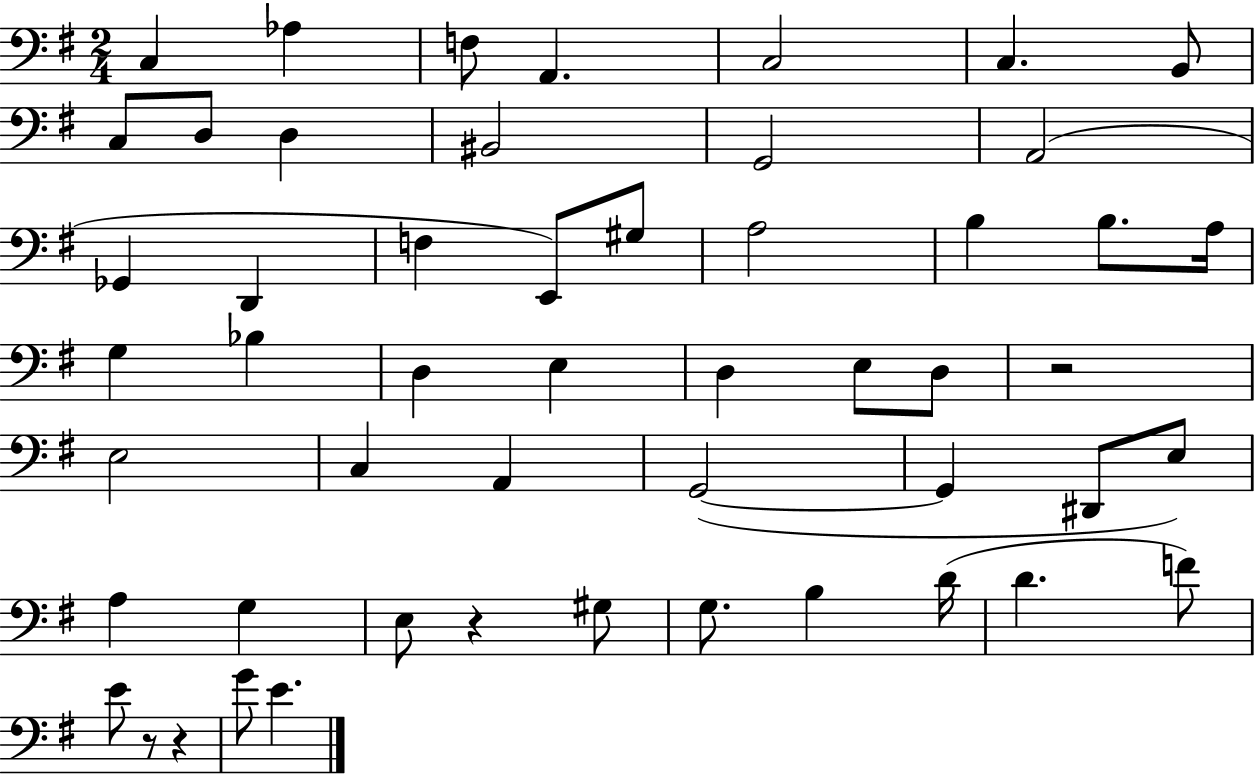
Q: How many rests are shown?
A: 4